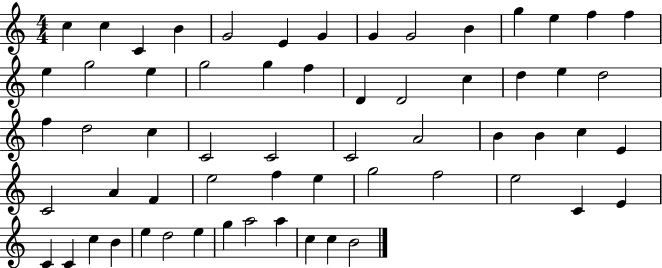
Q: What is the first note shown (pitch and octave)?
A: C5